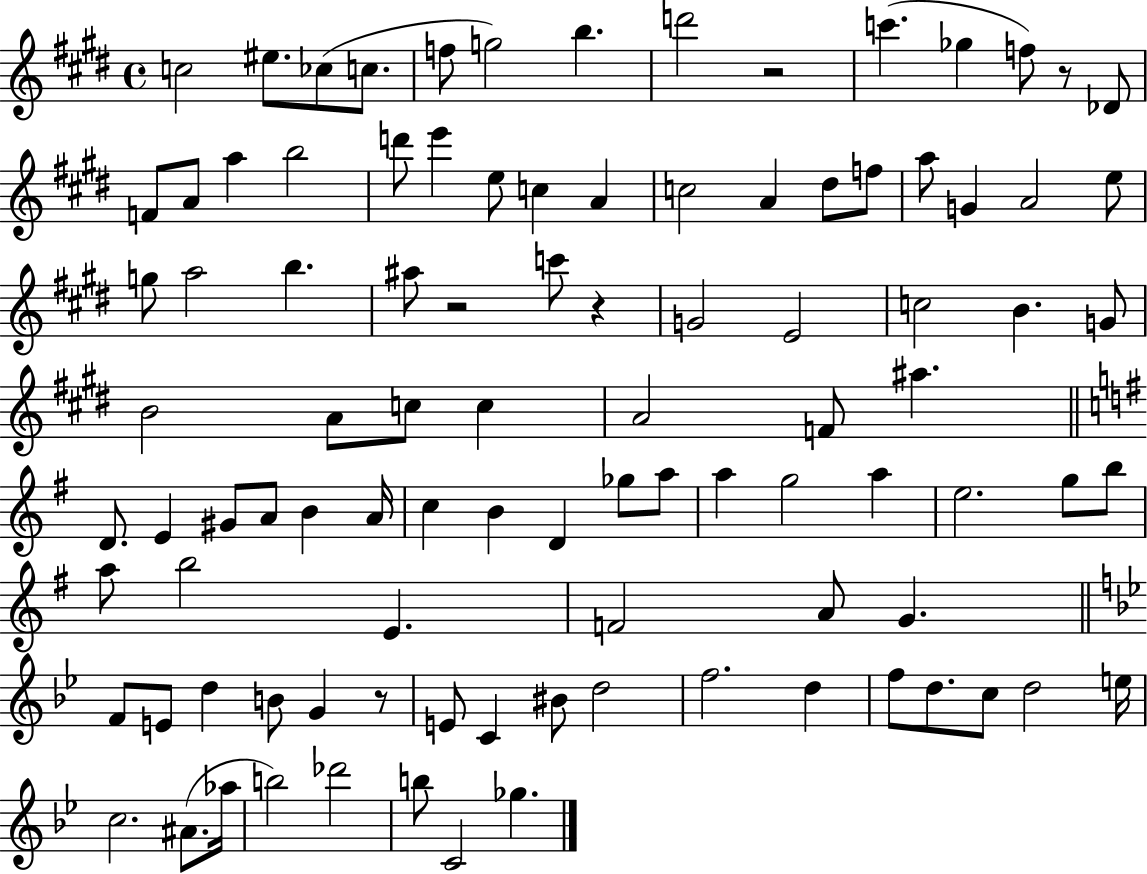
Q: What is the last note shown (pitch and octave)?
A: Gb5